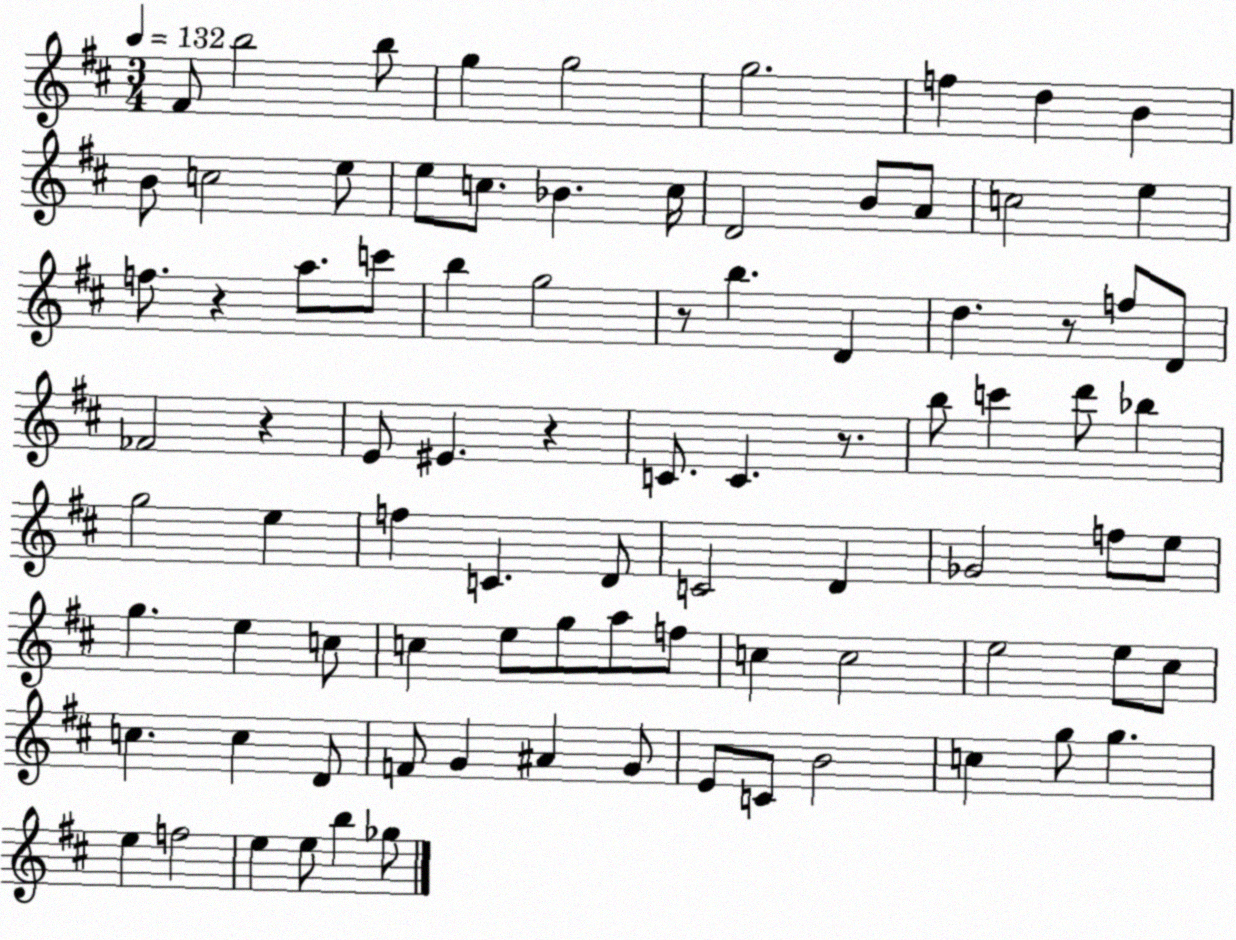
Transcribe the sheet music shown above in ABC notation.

X:1
T:
M:3/4
L:1/8
Q:1/4=132
K:D
F b4 b | g2 g4 | g6 | =f2 d2 B2 |
B =c4 e | e =c3/2 _B3 =c/2 | D4 B A | =c4 e2 |
=f3/2 z2 a3/2 =c' | b2 g4 | z b3 D2 | d3 z =f D |
_F4 z2 | E ^E3 z2 | =C3/2 =C3 z3/2 | b =c'2 d' _b2 |
g4 e2 | =f2 =C3 D | =C4 D2 | _G4 =f e |
g3 e2 =c | =c2 e g a =f | =c2 =c4 | e4 e c |
=c3 =c2 D | =F G2 ^A2 G | E =C B4 | =c2 g g3 |
e2 =f4 | e2 e b2 _g |]